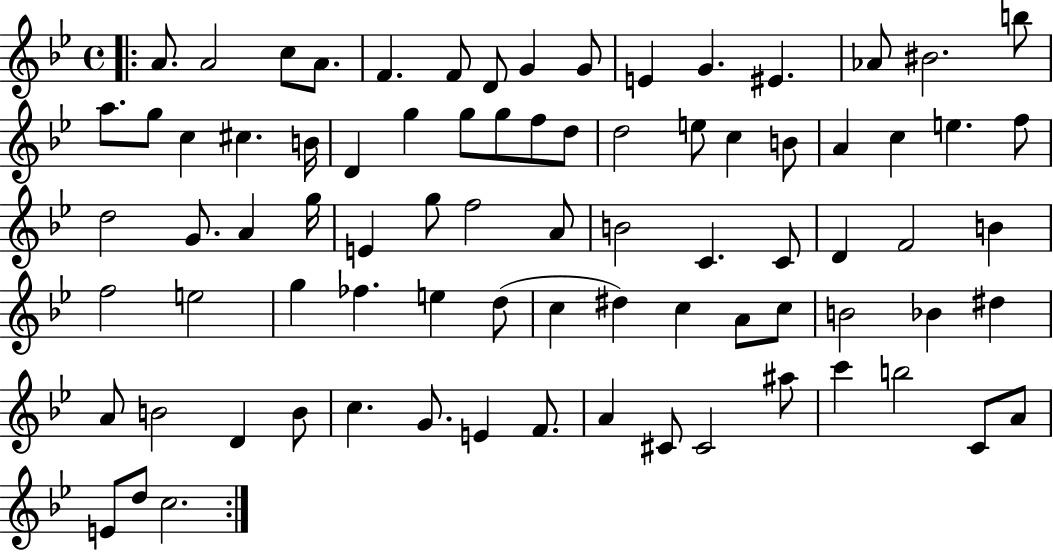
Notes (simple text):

A4/e. A4/h C5/e A4/e. F4/q. F4/e D4/e G4/q G4/e E4/q G4/q. E#4/q. Ab4/e B#4/h. B5/e A5/e. G5/e C5/q C#5/q. B4/s D4/q G5/q G5/e G5/e F5/e D5/e D5/h E5/e C5/q B4/e A4/q C5/q E5/q. F5/e D5/h G4/e. A4/q G5/s E4/q G5/e F5/h A4/e B4/h C4/q. C4/e D4/q F4/h B4/q F5/h E5/h G5/q Fb5/q. E5/q D5/e C5/q D#5/q C5/q A4/e C5/e B4/h Bb4/q D#5/q A4/e B4/h D4/q B4/e C5/q. G4/e. E4/q F4/e. A4/q C#4/e C#4/h A#5/e C6/q B5/h C4/e A4/e E4/e D5/e C5/h.